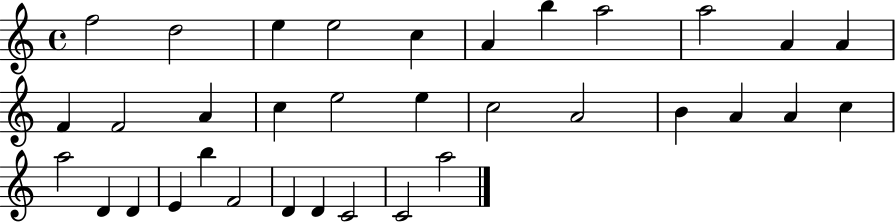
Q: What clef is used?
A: treble